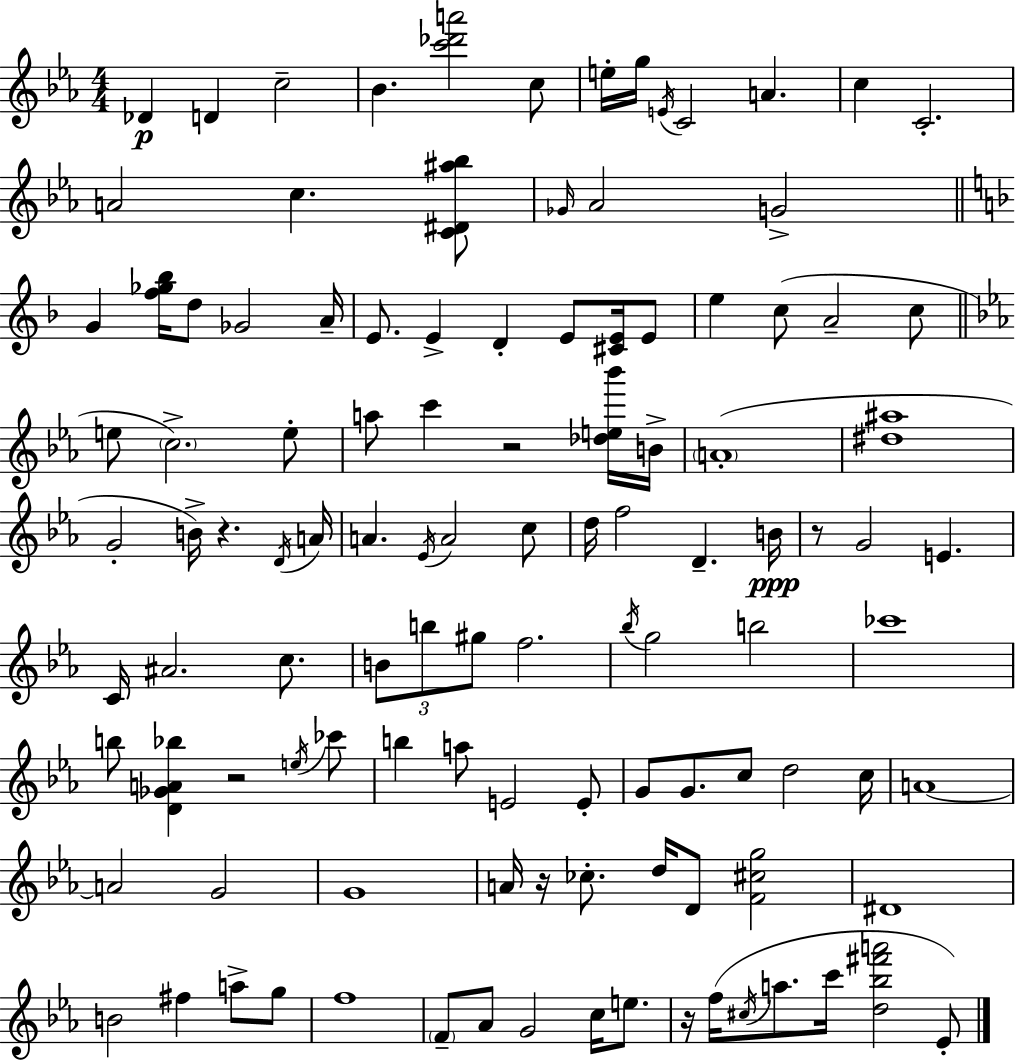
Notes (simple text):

Db4/q D4/q C5/h Bb4/q. [C6,Db6,A6]/h C5/e E5/s G5/s {E4/s} C4/h A4/q. C5/q C4/h. A4/h C5/q. [C4,D#4,A#5,Bb5]/e {Gb4/s} Ab4/h G4/h G4/q [F5,Gb5,Bb5]/s D5/e Gb4/h A4/s E4/e. E4/q D4/q E4/e [C#4,E4]/s E4/e E5/q C5/e A4/h C5/e E5/e C5/h. E5/e A5/e C6/q R/h [Db5,E5,Bb6]/s B4/s A4/w [D#5,A#5]/w G4/h B4/s R/q. {D4/s} A4/s A4/q. {Eb4/s} A4/h C5/e D5/s F5/h D4/q. B4/s R/e G4/h E4/q. C4/s A#4/h. C5/e. 3(B4/e B5/e G#5/e) F5/h. {Bb5/s} G5/h B5/h Cb6/w B5/e [D4,Gb4,A4,Bb5]/q R/h {E5/s} Cb6/e B5/q A5/e E4/h E4/e G4/e G4/e. C5/e D5/h C5/s A4/w A4/h G4/h G4/w A4/s R/s Cb5/e. D5/s D4/e [F4,C#5,G5]/h D#4/w B4/h F#5/q A5/e G5/e F5/w F4/e Ab4/e G4/h C5/s E5/e. R/s F5/s {C#5/s} A5/e. C6/s [D5,Bb5,F#6,A6]/h Eb4/e